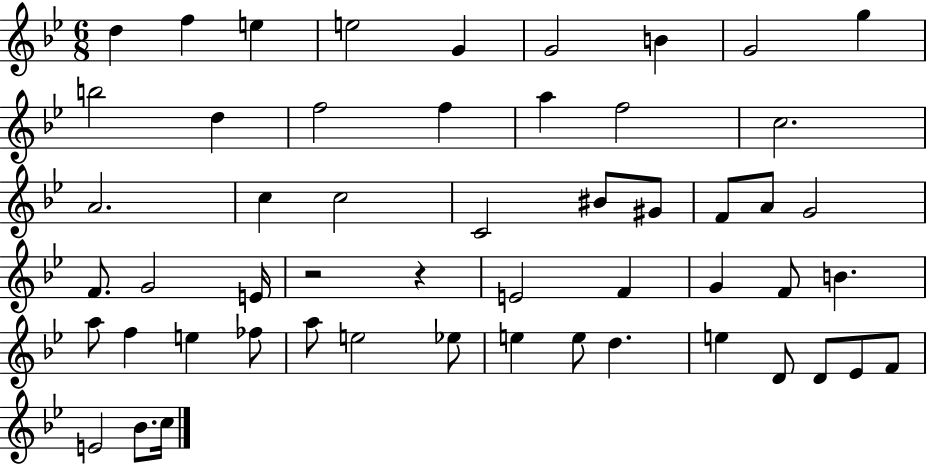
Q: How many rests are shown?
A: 2